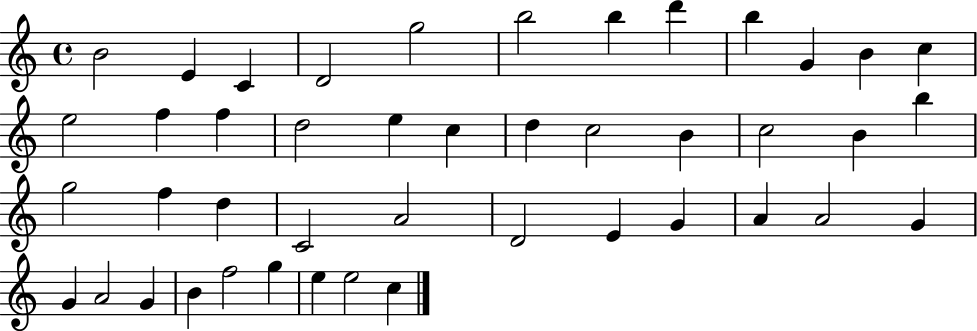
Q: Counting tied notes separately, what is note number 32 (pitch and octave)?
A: G4